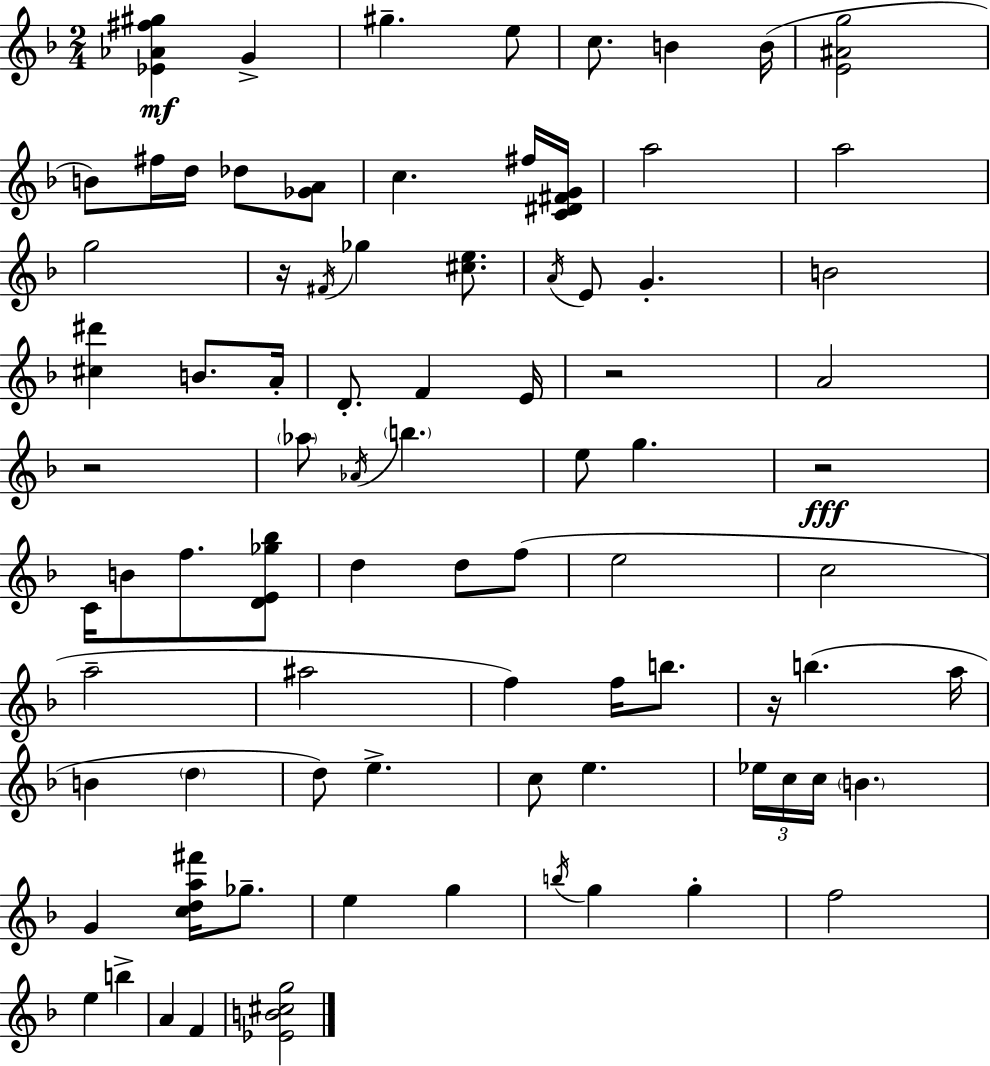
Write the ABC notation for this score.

X:1
T:
M:2/4
L:1/8
K:Dm
!mf![_E_A^f^g]2 !accent!=G2 | !tenuto!^g3 e | c3/2 =B2 (=B/2 | [E^Ag]4 |
=B) ^f/2 d/2 _d [_GA] | c3 ^f/2 [C^D^FG]/2 | a4 | a4 |
g4 | z/2 {/^F/2} _g2 [^ce]3/2 | {/A/2} E .G3 | =B4 |
[^c^d']2 =B3/2 .A/2 | .D3/2 F2 E/2 | z4 | A4 |
z4 | _a {/_A/2} =b3 | e g3 | !fff!z4 |
C/2 =B f3/2 [DE_g_b] | d2 d (f | e4 | c4 |
!tenuto!a4 | ^a4 | f2) f/2 =b3/2 | z/2 (=b3 a/2 |
=B2 d2 | d) !accent!e3 | c e3 | (3_e/2 c/2 c/2 =B3 |
G2 [cda^f']/2 !tenuto!_g3/2 | e2 g2 | {/=b/2} g2 .g2 | f4 |
e2 !accent!=b2 | A2 F2 | [_E=B^cg]4 |]